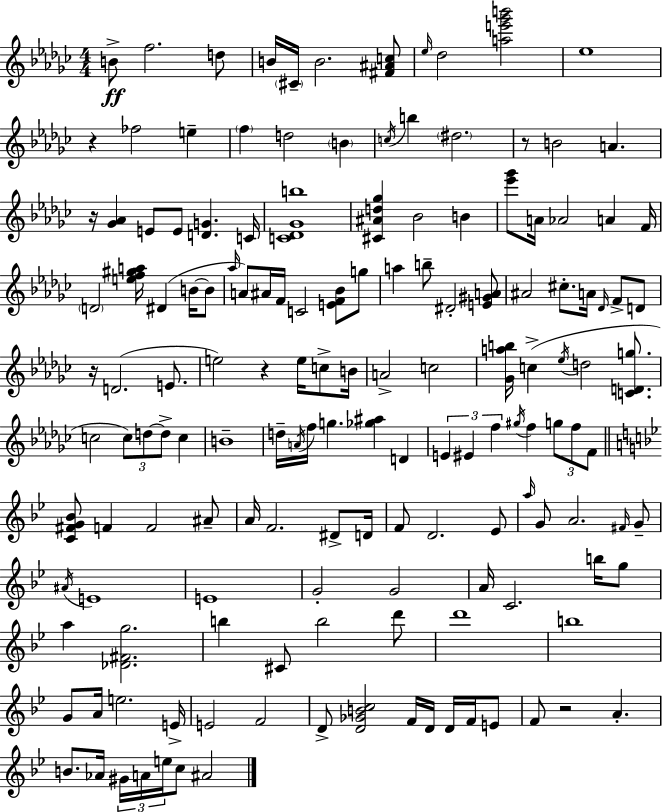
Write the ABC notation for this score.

X:1
T:
M:4/4
L:1/8
K:Ebm
!ff!!accent!=B f6 =d | =B/2 !tenuto!^C/2 =B6 [^F^A=c] | {e/2} d4 [=a=e'g'=b']4 | e8 |
z2 _f4 !tenuto!=e2 | f2 =d4 =B2 | {/=c/2} =b2 ^d6 | z =B4 =A3 |
z/2 [GA]2 =E =E [=D=G]3 =C/2 | [=CDG=b]8 | [^C^A=dg]2 B4 =B2 | [e'g'] =A/2 _A4 =A2 F/2 |
=D4 [=ef^g=a]/2 (^D2 =B/2- =B | {a/2} =A) ^A/2 F/2 =C4 [=EFB] =g | =a2 !tenuto!=b .^D4 [=E^G=A] | ^A4 .^c3/2 =A/2 {D/2} !accent!F =D |
z/2 (=D6 =E3/2 | =e4) z2 =e/2 !accent!=c =B/2 | !accent!=A4 =c4 | [G=a=b]/2 (!accent!=c2 {/e/2} =d4 [=C=D=g]3/2 |
=c4 (3=c) =d- !accent!=d =c2 | !tenuto!=B8 | !tenuto!=d/2 {/=A/2} f/2 =g3 [_g^a]2 =D2 | (3=E2 ^E2 f2 {/^g/2} f2 (3=g f F ||
K:Bb
[C^FGB] =F2 =F4 !tenuto!^A | A/2 F6 !accent!^D =D/2 | F D6 E | {a/2} G A6 {^F/2} !tenuto!G |
{/^A/2} =E8 | =E8 | .G4 G4 | A/2 C6 =b/2 g |
a2 [_D^Fg]6 | =b2 ^C =b4 d' | d'8 | =b8 |
G A/2 =e6 !accent!=E/2 | =E4 F4 | !accent!D [D_G=Bc]4 F/2 D/2 D/2 F/2 =E | F z4 .A3 |
=B3/2 _A/2 (3^G/2 =A/2 =e/2 c ^A4 |]